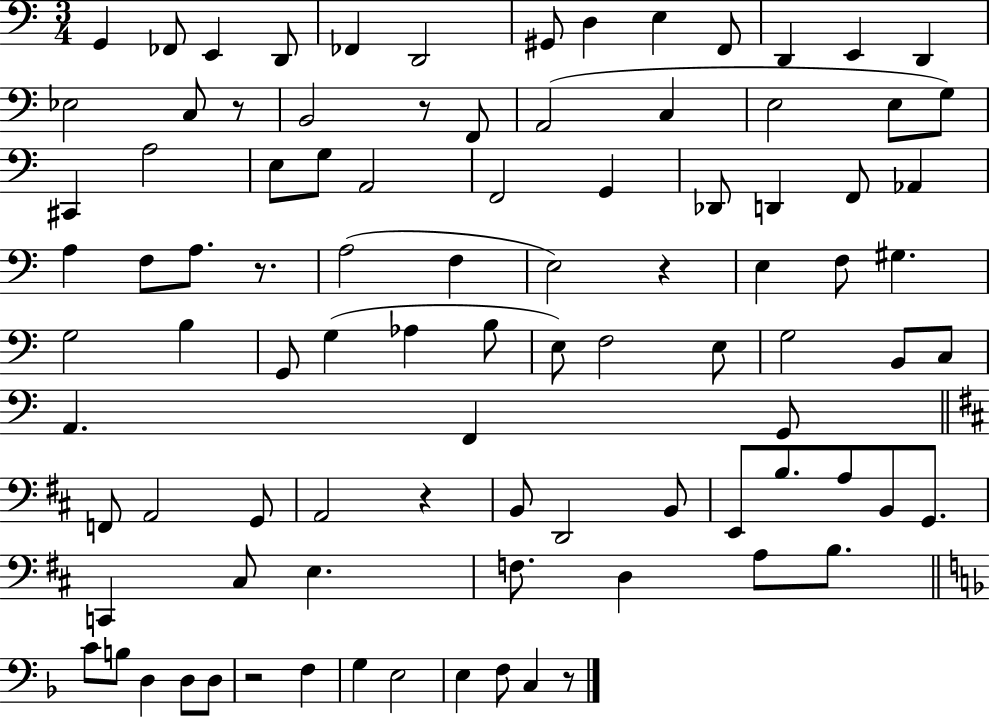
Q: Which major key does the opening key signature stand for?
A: C major